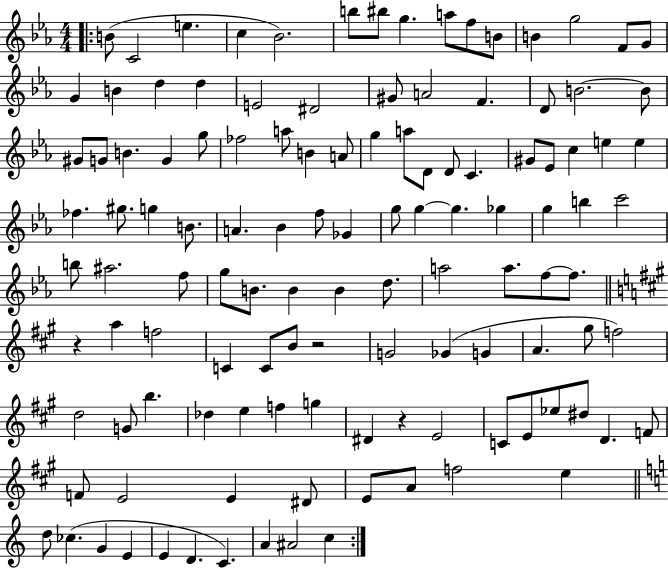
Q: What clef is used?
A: treble